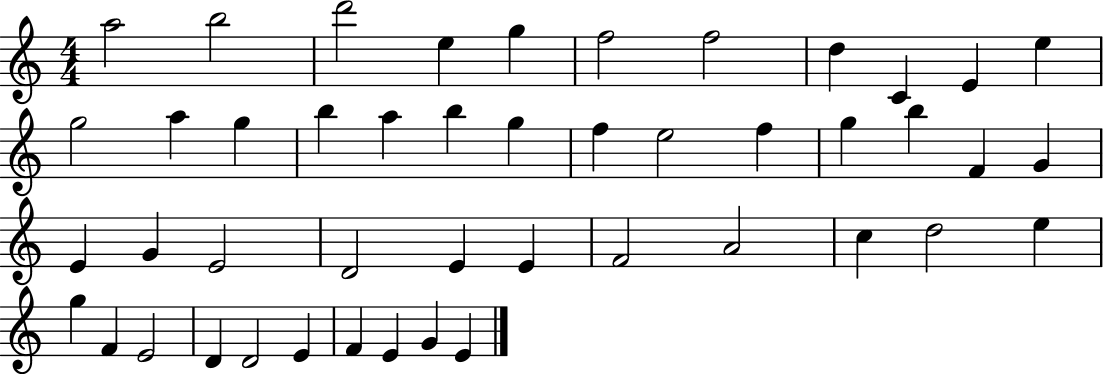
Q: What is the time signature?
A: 4/4